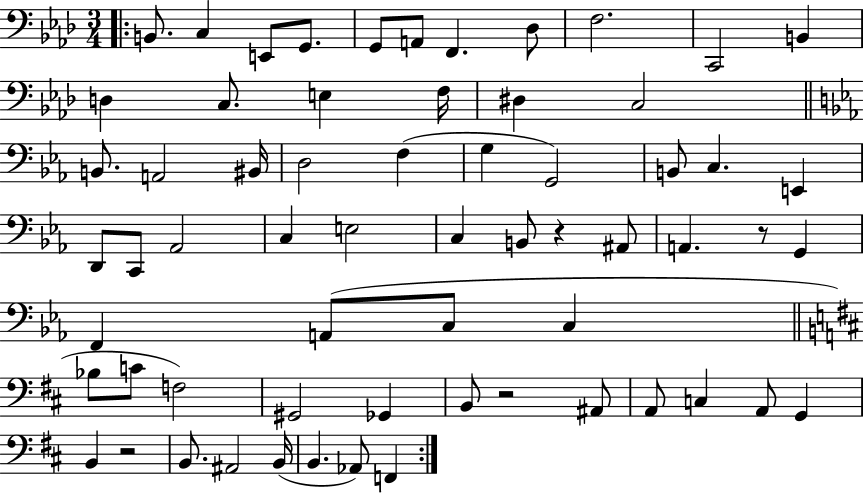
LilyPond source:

{
  \clef bass
  \numericTimeSignature
  \time 3/4
  \key aes \major
  \repeat volta 2 { \bar ".|:" b,8. c4 e,8 g,8. | g,8 a,8 f,4. des8 | f2. | c,2 b,4 | \break d4 c8. e4 f16 | dis4 c2 | \bar "||" \break \key ees \major b,8. a,2 bis,16 | d2 f4( | g4 g,2) | b,8 c4. e,4 | \break d,8 c,8 aes,2 | c4 e2 | c4 b,8 r4 ais,8 | a,4. r8 g,4 | \break f,4 a,8( c8 c4 | \bar "||" \break \key d \major bes8 c'8 f2) | gis,2 ges,4 | b,8 r2 ais,8 | a,8 c4 a,8 g,4 | \break b,4 r2 | b,8. ais,2 b,16( | b,4. aes,8) f,4 | }
}